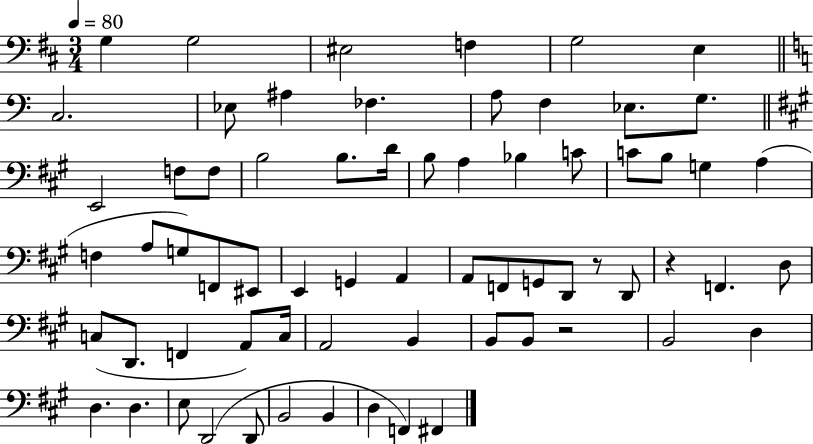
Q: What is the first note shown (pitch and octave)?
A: G3